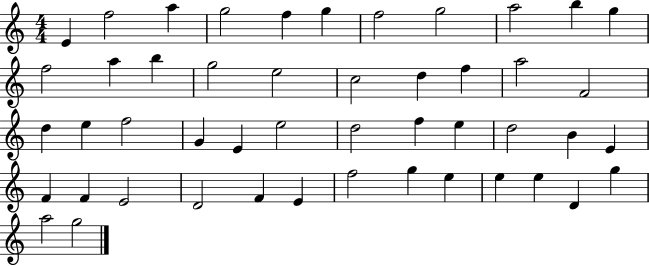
X:1
T:
M:4/4
L:1/8
K:C
E2 f4 a2 | g4 f2 g2 | f4 g4 | a4 b2 g2 |
f4 a2 b2 | g4 e4 | c4 d2 f2 | a4 F4 |
d2 e2 f4 | G2 E2 e4 | d4 f2 e2 | d4 B2 E2 |
F2 F2 E4 | D4 F2 E2 | f4 g2 e2 | e2 e2 D2 g2 |
a4 g4 |]